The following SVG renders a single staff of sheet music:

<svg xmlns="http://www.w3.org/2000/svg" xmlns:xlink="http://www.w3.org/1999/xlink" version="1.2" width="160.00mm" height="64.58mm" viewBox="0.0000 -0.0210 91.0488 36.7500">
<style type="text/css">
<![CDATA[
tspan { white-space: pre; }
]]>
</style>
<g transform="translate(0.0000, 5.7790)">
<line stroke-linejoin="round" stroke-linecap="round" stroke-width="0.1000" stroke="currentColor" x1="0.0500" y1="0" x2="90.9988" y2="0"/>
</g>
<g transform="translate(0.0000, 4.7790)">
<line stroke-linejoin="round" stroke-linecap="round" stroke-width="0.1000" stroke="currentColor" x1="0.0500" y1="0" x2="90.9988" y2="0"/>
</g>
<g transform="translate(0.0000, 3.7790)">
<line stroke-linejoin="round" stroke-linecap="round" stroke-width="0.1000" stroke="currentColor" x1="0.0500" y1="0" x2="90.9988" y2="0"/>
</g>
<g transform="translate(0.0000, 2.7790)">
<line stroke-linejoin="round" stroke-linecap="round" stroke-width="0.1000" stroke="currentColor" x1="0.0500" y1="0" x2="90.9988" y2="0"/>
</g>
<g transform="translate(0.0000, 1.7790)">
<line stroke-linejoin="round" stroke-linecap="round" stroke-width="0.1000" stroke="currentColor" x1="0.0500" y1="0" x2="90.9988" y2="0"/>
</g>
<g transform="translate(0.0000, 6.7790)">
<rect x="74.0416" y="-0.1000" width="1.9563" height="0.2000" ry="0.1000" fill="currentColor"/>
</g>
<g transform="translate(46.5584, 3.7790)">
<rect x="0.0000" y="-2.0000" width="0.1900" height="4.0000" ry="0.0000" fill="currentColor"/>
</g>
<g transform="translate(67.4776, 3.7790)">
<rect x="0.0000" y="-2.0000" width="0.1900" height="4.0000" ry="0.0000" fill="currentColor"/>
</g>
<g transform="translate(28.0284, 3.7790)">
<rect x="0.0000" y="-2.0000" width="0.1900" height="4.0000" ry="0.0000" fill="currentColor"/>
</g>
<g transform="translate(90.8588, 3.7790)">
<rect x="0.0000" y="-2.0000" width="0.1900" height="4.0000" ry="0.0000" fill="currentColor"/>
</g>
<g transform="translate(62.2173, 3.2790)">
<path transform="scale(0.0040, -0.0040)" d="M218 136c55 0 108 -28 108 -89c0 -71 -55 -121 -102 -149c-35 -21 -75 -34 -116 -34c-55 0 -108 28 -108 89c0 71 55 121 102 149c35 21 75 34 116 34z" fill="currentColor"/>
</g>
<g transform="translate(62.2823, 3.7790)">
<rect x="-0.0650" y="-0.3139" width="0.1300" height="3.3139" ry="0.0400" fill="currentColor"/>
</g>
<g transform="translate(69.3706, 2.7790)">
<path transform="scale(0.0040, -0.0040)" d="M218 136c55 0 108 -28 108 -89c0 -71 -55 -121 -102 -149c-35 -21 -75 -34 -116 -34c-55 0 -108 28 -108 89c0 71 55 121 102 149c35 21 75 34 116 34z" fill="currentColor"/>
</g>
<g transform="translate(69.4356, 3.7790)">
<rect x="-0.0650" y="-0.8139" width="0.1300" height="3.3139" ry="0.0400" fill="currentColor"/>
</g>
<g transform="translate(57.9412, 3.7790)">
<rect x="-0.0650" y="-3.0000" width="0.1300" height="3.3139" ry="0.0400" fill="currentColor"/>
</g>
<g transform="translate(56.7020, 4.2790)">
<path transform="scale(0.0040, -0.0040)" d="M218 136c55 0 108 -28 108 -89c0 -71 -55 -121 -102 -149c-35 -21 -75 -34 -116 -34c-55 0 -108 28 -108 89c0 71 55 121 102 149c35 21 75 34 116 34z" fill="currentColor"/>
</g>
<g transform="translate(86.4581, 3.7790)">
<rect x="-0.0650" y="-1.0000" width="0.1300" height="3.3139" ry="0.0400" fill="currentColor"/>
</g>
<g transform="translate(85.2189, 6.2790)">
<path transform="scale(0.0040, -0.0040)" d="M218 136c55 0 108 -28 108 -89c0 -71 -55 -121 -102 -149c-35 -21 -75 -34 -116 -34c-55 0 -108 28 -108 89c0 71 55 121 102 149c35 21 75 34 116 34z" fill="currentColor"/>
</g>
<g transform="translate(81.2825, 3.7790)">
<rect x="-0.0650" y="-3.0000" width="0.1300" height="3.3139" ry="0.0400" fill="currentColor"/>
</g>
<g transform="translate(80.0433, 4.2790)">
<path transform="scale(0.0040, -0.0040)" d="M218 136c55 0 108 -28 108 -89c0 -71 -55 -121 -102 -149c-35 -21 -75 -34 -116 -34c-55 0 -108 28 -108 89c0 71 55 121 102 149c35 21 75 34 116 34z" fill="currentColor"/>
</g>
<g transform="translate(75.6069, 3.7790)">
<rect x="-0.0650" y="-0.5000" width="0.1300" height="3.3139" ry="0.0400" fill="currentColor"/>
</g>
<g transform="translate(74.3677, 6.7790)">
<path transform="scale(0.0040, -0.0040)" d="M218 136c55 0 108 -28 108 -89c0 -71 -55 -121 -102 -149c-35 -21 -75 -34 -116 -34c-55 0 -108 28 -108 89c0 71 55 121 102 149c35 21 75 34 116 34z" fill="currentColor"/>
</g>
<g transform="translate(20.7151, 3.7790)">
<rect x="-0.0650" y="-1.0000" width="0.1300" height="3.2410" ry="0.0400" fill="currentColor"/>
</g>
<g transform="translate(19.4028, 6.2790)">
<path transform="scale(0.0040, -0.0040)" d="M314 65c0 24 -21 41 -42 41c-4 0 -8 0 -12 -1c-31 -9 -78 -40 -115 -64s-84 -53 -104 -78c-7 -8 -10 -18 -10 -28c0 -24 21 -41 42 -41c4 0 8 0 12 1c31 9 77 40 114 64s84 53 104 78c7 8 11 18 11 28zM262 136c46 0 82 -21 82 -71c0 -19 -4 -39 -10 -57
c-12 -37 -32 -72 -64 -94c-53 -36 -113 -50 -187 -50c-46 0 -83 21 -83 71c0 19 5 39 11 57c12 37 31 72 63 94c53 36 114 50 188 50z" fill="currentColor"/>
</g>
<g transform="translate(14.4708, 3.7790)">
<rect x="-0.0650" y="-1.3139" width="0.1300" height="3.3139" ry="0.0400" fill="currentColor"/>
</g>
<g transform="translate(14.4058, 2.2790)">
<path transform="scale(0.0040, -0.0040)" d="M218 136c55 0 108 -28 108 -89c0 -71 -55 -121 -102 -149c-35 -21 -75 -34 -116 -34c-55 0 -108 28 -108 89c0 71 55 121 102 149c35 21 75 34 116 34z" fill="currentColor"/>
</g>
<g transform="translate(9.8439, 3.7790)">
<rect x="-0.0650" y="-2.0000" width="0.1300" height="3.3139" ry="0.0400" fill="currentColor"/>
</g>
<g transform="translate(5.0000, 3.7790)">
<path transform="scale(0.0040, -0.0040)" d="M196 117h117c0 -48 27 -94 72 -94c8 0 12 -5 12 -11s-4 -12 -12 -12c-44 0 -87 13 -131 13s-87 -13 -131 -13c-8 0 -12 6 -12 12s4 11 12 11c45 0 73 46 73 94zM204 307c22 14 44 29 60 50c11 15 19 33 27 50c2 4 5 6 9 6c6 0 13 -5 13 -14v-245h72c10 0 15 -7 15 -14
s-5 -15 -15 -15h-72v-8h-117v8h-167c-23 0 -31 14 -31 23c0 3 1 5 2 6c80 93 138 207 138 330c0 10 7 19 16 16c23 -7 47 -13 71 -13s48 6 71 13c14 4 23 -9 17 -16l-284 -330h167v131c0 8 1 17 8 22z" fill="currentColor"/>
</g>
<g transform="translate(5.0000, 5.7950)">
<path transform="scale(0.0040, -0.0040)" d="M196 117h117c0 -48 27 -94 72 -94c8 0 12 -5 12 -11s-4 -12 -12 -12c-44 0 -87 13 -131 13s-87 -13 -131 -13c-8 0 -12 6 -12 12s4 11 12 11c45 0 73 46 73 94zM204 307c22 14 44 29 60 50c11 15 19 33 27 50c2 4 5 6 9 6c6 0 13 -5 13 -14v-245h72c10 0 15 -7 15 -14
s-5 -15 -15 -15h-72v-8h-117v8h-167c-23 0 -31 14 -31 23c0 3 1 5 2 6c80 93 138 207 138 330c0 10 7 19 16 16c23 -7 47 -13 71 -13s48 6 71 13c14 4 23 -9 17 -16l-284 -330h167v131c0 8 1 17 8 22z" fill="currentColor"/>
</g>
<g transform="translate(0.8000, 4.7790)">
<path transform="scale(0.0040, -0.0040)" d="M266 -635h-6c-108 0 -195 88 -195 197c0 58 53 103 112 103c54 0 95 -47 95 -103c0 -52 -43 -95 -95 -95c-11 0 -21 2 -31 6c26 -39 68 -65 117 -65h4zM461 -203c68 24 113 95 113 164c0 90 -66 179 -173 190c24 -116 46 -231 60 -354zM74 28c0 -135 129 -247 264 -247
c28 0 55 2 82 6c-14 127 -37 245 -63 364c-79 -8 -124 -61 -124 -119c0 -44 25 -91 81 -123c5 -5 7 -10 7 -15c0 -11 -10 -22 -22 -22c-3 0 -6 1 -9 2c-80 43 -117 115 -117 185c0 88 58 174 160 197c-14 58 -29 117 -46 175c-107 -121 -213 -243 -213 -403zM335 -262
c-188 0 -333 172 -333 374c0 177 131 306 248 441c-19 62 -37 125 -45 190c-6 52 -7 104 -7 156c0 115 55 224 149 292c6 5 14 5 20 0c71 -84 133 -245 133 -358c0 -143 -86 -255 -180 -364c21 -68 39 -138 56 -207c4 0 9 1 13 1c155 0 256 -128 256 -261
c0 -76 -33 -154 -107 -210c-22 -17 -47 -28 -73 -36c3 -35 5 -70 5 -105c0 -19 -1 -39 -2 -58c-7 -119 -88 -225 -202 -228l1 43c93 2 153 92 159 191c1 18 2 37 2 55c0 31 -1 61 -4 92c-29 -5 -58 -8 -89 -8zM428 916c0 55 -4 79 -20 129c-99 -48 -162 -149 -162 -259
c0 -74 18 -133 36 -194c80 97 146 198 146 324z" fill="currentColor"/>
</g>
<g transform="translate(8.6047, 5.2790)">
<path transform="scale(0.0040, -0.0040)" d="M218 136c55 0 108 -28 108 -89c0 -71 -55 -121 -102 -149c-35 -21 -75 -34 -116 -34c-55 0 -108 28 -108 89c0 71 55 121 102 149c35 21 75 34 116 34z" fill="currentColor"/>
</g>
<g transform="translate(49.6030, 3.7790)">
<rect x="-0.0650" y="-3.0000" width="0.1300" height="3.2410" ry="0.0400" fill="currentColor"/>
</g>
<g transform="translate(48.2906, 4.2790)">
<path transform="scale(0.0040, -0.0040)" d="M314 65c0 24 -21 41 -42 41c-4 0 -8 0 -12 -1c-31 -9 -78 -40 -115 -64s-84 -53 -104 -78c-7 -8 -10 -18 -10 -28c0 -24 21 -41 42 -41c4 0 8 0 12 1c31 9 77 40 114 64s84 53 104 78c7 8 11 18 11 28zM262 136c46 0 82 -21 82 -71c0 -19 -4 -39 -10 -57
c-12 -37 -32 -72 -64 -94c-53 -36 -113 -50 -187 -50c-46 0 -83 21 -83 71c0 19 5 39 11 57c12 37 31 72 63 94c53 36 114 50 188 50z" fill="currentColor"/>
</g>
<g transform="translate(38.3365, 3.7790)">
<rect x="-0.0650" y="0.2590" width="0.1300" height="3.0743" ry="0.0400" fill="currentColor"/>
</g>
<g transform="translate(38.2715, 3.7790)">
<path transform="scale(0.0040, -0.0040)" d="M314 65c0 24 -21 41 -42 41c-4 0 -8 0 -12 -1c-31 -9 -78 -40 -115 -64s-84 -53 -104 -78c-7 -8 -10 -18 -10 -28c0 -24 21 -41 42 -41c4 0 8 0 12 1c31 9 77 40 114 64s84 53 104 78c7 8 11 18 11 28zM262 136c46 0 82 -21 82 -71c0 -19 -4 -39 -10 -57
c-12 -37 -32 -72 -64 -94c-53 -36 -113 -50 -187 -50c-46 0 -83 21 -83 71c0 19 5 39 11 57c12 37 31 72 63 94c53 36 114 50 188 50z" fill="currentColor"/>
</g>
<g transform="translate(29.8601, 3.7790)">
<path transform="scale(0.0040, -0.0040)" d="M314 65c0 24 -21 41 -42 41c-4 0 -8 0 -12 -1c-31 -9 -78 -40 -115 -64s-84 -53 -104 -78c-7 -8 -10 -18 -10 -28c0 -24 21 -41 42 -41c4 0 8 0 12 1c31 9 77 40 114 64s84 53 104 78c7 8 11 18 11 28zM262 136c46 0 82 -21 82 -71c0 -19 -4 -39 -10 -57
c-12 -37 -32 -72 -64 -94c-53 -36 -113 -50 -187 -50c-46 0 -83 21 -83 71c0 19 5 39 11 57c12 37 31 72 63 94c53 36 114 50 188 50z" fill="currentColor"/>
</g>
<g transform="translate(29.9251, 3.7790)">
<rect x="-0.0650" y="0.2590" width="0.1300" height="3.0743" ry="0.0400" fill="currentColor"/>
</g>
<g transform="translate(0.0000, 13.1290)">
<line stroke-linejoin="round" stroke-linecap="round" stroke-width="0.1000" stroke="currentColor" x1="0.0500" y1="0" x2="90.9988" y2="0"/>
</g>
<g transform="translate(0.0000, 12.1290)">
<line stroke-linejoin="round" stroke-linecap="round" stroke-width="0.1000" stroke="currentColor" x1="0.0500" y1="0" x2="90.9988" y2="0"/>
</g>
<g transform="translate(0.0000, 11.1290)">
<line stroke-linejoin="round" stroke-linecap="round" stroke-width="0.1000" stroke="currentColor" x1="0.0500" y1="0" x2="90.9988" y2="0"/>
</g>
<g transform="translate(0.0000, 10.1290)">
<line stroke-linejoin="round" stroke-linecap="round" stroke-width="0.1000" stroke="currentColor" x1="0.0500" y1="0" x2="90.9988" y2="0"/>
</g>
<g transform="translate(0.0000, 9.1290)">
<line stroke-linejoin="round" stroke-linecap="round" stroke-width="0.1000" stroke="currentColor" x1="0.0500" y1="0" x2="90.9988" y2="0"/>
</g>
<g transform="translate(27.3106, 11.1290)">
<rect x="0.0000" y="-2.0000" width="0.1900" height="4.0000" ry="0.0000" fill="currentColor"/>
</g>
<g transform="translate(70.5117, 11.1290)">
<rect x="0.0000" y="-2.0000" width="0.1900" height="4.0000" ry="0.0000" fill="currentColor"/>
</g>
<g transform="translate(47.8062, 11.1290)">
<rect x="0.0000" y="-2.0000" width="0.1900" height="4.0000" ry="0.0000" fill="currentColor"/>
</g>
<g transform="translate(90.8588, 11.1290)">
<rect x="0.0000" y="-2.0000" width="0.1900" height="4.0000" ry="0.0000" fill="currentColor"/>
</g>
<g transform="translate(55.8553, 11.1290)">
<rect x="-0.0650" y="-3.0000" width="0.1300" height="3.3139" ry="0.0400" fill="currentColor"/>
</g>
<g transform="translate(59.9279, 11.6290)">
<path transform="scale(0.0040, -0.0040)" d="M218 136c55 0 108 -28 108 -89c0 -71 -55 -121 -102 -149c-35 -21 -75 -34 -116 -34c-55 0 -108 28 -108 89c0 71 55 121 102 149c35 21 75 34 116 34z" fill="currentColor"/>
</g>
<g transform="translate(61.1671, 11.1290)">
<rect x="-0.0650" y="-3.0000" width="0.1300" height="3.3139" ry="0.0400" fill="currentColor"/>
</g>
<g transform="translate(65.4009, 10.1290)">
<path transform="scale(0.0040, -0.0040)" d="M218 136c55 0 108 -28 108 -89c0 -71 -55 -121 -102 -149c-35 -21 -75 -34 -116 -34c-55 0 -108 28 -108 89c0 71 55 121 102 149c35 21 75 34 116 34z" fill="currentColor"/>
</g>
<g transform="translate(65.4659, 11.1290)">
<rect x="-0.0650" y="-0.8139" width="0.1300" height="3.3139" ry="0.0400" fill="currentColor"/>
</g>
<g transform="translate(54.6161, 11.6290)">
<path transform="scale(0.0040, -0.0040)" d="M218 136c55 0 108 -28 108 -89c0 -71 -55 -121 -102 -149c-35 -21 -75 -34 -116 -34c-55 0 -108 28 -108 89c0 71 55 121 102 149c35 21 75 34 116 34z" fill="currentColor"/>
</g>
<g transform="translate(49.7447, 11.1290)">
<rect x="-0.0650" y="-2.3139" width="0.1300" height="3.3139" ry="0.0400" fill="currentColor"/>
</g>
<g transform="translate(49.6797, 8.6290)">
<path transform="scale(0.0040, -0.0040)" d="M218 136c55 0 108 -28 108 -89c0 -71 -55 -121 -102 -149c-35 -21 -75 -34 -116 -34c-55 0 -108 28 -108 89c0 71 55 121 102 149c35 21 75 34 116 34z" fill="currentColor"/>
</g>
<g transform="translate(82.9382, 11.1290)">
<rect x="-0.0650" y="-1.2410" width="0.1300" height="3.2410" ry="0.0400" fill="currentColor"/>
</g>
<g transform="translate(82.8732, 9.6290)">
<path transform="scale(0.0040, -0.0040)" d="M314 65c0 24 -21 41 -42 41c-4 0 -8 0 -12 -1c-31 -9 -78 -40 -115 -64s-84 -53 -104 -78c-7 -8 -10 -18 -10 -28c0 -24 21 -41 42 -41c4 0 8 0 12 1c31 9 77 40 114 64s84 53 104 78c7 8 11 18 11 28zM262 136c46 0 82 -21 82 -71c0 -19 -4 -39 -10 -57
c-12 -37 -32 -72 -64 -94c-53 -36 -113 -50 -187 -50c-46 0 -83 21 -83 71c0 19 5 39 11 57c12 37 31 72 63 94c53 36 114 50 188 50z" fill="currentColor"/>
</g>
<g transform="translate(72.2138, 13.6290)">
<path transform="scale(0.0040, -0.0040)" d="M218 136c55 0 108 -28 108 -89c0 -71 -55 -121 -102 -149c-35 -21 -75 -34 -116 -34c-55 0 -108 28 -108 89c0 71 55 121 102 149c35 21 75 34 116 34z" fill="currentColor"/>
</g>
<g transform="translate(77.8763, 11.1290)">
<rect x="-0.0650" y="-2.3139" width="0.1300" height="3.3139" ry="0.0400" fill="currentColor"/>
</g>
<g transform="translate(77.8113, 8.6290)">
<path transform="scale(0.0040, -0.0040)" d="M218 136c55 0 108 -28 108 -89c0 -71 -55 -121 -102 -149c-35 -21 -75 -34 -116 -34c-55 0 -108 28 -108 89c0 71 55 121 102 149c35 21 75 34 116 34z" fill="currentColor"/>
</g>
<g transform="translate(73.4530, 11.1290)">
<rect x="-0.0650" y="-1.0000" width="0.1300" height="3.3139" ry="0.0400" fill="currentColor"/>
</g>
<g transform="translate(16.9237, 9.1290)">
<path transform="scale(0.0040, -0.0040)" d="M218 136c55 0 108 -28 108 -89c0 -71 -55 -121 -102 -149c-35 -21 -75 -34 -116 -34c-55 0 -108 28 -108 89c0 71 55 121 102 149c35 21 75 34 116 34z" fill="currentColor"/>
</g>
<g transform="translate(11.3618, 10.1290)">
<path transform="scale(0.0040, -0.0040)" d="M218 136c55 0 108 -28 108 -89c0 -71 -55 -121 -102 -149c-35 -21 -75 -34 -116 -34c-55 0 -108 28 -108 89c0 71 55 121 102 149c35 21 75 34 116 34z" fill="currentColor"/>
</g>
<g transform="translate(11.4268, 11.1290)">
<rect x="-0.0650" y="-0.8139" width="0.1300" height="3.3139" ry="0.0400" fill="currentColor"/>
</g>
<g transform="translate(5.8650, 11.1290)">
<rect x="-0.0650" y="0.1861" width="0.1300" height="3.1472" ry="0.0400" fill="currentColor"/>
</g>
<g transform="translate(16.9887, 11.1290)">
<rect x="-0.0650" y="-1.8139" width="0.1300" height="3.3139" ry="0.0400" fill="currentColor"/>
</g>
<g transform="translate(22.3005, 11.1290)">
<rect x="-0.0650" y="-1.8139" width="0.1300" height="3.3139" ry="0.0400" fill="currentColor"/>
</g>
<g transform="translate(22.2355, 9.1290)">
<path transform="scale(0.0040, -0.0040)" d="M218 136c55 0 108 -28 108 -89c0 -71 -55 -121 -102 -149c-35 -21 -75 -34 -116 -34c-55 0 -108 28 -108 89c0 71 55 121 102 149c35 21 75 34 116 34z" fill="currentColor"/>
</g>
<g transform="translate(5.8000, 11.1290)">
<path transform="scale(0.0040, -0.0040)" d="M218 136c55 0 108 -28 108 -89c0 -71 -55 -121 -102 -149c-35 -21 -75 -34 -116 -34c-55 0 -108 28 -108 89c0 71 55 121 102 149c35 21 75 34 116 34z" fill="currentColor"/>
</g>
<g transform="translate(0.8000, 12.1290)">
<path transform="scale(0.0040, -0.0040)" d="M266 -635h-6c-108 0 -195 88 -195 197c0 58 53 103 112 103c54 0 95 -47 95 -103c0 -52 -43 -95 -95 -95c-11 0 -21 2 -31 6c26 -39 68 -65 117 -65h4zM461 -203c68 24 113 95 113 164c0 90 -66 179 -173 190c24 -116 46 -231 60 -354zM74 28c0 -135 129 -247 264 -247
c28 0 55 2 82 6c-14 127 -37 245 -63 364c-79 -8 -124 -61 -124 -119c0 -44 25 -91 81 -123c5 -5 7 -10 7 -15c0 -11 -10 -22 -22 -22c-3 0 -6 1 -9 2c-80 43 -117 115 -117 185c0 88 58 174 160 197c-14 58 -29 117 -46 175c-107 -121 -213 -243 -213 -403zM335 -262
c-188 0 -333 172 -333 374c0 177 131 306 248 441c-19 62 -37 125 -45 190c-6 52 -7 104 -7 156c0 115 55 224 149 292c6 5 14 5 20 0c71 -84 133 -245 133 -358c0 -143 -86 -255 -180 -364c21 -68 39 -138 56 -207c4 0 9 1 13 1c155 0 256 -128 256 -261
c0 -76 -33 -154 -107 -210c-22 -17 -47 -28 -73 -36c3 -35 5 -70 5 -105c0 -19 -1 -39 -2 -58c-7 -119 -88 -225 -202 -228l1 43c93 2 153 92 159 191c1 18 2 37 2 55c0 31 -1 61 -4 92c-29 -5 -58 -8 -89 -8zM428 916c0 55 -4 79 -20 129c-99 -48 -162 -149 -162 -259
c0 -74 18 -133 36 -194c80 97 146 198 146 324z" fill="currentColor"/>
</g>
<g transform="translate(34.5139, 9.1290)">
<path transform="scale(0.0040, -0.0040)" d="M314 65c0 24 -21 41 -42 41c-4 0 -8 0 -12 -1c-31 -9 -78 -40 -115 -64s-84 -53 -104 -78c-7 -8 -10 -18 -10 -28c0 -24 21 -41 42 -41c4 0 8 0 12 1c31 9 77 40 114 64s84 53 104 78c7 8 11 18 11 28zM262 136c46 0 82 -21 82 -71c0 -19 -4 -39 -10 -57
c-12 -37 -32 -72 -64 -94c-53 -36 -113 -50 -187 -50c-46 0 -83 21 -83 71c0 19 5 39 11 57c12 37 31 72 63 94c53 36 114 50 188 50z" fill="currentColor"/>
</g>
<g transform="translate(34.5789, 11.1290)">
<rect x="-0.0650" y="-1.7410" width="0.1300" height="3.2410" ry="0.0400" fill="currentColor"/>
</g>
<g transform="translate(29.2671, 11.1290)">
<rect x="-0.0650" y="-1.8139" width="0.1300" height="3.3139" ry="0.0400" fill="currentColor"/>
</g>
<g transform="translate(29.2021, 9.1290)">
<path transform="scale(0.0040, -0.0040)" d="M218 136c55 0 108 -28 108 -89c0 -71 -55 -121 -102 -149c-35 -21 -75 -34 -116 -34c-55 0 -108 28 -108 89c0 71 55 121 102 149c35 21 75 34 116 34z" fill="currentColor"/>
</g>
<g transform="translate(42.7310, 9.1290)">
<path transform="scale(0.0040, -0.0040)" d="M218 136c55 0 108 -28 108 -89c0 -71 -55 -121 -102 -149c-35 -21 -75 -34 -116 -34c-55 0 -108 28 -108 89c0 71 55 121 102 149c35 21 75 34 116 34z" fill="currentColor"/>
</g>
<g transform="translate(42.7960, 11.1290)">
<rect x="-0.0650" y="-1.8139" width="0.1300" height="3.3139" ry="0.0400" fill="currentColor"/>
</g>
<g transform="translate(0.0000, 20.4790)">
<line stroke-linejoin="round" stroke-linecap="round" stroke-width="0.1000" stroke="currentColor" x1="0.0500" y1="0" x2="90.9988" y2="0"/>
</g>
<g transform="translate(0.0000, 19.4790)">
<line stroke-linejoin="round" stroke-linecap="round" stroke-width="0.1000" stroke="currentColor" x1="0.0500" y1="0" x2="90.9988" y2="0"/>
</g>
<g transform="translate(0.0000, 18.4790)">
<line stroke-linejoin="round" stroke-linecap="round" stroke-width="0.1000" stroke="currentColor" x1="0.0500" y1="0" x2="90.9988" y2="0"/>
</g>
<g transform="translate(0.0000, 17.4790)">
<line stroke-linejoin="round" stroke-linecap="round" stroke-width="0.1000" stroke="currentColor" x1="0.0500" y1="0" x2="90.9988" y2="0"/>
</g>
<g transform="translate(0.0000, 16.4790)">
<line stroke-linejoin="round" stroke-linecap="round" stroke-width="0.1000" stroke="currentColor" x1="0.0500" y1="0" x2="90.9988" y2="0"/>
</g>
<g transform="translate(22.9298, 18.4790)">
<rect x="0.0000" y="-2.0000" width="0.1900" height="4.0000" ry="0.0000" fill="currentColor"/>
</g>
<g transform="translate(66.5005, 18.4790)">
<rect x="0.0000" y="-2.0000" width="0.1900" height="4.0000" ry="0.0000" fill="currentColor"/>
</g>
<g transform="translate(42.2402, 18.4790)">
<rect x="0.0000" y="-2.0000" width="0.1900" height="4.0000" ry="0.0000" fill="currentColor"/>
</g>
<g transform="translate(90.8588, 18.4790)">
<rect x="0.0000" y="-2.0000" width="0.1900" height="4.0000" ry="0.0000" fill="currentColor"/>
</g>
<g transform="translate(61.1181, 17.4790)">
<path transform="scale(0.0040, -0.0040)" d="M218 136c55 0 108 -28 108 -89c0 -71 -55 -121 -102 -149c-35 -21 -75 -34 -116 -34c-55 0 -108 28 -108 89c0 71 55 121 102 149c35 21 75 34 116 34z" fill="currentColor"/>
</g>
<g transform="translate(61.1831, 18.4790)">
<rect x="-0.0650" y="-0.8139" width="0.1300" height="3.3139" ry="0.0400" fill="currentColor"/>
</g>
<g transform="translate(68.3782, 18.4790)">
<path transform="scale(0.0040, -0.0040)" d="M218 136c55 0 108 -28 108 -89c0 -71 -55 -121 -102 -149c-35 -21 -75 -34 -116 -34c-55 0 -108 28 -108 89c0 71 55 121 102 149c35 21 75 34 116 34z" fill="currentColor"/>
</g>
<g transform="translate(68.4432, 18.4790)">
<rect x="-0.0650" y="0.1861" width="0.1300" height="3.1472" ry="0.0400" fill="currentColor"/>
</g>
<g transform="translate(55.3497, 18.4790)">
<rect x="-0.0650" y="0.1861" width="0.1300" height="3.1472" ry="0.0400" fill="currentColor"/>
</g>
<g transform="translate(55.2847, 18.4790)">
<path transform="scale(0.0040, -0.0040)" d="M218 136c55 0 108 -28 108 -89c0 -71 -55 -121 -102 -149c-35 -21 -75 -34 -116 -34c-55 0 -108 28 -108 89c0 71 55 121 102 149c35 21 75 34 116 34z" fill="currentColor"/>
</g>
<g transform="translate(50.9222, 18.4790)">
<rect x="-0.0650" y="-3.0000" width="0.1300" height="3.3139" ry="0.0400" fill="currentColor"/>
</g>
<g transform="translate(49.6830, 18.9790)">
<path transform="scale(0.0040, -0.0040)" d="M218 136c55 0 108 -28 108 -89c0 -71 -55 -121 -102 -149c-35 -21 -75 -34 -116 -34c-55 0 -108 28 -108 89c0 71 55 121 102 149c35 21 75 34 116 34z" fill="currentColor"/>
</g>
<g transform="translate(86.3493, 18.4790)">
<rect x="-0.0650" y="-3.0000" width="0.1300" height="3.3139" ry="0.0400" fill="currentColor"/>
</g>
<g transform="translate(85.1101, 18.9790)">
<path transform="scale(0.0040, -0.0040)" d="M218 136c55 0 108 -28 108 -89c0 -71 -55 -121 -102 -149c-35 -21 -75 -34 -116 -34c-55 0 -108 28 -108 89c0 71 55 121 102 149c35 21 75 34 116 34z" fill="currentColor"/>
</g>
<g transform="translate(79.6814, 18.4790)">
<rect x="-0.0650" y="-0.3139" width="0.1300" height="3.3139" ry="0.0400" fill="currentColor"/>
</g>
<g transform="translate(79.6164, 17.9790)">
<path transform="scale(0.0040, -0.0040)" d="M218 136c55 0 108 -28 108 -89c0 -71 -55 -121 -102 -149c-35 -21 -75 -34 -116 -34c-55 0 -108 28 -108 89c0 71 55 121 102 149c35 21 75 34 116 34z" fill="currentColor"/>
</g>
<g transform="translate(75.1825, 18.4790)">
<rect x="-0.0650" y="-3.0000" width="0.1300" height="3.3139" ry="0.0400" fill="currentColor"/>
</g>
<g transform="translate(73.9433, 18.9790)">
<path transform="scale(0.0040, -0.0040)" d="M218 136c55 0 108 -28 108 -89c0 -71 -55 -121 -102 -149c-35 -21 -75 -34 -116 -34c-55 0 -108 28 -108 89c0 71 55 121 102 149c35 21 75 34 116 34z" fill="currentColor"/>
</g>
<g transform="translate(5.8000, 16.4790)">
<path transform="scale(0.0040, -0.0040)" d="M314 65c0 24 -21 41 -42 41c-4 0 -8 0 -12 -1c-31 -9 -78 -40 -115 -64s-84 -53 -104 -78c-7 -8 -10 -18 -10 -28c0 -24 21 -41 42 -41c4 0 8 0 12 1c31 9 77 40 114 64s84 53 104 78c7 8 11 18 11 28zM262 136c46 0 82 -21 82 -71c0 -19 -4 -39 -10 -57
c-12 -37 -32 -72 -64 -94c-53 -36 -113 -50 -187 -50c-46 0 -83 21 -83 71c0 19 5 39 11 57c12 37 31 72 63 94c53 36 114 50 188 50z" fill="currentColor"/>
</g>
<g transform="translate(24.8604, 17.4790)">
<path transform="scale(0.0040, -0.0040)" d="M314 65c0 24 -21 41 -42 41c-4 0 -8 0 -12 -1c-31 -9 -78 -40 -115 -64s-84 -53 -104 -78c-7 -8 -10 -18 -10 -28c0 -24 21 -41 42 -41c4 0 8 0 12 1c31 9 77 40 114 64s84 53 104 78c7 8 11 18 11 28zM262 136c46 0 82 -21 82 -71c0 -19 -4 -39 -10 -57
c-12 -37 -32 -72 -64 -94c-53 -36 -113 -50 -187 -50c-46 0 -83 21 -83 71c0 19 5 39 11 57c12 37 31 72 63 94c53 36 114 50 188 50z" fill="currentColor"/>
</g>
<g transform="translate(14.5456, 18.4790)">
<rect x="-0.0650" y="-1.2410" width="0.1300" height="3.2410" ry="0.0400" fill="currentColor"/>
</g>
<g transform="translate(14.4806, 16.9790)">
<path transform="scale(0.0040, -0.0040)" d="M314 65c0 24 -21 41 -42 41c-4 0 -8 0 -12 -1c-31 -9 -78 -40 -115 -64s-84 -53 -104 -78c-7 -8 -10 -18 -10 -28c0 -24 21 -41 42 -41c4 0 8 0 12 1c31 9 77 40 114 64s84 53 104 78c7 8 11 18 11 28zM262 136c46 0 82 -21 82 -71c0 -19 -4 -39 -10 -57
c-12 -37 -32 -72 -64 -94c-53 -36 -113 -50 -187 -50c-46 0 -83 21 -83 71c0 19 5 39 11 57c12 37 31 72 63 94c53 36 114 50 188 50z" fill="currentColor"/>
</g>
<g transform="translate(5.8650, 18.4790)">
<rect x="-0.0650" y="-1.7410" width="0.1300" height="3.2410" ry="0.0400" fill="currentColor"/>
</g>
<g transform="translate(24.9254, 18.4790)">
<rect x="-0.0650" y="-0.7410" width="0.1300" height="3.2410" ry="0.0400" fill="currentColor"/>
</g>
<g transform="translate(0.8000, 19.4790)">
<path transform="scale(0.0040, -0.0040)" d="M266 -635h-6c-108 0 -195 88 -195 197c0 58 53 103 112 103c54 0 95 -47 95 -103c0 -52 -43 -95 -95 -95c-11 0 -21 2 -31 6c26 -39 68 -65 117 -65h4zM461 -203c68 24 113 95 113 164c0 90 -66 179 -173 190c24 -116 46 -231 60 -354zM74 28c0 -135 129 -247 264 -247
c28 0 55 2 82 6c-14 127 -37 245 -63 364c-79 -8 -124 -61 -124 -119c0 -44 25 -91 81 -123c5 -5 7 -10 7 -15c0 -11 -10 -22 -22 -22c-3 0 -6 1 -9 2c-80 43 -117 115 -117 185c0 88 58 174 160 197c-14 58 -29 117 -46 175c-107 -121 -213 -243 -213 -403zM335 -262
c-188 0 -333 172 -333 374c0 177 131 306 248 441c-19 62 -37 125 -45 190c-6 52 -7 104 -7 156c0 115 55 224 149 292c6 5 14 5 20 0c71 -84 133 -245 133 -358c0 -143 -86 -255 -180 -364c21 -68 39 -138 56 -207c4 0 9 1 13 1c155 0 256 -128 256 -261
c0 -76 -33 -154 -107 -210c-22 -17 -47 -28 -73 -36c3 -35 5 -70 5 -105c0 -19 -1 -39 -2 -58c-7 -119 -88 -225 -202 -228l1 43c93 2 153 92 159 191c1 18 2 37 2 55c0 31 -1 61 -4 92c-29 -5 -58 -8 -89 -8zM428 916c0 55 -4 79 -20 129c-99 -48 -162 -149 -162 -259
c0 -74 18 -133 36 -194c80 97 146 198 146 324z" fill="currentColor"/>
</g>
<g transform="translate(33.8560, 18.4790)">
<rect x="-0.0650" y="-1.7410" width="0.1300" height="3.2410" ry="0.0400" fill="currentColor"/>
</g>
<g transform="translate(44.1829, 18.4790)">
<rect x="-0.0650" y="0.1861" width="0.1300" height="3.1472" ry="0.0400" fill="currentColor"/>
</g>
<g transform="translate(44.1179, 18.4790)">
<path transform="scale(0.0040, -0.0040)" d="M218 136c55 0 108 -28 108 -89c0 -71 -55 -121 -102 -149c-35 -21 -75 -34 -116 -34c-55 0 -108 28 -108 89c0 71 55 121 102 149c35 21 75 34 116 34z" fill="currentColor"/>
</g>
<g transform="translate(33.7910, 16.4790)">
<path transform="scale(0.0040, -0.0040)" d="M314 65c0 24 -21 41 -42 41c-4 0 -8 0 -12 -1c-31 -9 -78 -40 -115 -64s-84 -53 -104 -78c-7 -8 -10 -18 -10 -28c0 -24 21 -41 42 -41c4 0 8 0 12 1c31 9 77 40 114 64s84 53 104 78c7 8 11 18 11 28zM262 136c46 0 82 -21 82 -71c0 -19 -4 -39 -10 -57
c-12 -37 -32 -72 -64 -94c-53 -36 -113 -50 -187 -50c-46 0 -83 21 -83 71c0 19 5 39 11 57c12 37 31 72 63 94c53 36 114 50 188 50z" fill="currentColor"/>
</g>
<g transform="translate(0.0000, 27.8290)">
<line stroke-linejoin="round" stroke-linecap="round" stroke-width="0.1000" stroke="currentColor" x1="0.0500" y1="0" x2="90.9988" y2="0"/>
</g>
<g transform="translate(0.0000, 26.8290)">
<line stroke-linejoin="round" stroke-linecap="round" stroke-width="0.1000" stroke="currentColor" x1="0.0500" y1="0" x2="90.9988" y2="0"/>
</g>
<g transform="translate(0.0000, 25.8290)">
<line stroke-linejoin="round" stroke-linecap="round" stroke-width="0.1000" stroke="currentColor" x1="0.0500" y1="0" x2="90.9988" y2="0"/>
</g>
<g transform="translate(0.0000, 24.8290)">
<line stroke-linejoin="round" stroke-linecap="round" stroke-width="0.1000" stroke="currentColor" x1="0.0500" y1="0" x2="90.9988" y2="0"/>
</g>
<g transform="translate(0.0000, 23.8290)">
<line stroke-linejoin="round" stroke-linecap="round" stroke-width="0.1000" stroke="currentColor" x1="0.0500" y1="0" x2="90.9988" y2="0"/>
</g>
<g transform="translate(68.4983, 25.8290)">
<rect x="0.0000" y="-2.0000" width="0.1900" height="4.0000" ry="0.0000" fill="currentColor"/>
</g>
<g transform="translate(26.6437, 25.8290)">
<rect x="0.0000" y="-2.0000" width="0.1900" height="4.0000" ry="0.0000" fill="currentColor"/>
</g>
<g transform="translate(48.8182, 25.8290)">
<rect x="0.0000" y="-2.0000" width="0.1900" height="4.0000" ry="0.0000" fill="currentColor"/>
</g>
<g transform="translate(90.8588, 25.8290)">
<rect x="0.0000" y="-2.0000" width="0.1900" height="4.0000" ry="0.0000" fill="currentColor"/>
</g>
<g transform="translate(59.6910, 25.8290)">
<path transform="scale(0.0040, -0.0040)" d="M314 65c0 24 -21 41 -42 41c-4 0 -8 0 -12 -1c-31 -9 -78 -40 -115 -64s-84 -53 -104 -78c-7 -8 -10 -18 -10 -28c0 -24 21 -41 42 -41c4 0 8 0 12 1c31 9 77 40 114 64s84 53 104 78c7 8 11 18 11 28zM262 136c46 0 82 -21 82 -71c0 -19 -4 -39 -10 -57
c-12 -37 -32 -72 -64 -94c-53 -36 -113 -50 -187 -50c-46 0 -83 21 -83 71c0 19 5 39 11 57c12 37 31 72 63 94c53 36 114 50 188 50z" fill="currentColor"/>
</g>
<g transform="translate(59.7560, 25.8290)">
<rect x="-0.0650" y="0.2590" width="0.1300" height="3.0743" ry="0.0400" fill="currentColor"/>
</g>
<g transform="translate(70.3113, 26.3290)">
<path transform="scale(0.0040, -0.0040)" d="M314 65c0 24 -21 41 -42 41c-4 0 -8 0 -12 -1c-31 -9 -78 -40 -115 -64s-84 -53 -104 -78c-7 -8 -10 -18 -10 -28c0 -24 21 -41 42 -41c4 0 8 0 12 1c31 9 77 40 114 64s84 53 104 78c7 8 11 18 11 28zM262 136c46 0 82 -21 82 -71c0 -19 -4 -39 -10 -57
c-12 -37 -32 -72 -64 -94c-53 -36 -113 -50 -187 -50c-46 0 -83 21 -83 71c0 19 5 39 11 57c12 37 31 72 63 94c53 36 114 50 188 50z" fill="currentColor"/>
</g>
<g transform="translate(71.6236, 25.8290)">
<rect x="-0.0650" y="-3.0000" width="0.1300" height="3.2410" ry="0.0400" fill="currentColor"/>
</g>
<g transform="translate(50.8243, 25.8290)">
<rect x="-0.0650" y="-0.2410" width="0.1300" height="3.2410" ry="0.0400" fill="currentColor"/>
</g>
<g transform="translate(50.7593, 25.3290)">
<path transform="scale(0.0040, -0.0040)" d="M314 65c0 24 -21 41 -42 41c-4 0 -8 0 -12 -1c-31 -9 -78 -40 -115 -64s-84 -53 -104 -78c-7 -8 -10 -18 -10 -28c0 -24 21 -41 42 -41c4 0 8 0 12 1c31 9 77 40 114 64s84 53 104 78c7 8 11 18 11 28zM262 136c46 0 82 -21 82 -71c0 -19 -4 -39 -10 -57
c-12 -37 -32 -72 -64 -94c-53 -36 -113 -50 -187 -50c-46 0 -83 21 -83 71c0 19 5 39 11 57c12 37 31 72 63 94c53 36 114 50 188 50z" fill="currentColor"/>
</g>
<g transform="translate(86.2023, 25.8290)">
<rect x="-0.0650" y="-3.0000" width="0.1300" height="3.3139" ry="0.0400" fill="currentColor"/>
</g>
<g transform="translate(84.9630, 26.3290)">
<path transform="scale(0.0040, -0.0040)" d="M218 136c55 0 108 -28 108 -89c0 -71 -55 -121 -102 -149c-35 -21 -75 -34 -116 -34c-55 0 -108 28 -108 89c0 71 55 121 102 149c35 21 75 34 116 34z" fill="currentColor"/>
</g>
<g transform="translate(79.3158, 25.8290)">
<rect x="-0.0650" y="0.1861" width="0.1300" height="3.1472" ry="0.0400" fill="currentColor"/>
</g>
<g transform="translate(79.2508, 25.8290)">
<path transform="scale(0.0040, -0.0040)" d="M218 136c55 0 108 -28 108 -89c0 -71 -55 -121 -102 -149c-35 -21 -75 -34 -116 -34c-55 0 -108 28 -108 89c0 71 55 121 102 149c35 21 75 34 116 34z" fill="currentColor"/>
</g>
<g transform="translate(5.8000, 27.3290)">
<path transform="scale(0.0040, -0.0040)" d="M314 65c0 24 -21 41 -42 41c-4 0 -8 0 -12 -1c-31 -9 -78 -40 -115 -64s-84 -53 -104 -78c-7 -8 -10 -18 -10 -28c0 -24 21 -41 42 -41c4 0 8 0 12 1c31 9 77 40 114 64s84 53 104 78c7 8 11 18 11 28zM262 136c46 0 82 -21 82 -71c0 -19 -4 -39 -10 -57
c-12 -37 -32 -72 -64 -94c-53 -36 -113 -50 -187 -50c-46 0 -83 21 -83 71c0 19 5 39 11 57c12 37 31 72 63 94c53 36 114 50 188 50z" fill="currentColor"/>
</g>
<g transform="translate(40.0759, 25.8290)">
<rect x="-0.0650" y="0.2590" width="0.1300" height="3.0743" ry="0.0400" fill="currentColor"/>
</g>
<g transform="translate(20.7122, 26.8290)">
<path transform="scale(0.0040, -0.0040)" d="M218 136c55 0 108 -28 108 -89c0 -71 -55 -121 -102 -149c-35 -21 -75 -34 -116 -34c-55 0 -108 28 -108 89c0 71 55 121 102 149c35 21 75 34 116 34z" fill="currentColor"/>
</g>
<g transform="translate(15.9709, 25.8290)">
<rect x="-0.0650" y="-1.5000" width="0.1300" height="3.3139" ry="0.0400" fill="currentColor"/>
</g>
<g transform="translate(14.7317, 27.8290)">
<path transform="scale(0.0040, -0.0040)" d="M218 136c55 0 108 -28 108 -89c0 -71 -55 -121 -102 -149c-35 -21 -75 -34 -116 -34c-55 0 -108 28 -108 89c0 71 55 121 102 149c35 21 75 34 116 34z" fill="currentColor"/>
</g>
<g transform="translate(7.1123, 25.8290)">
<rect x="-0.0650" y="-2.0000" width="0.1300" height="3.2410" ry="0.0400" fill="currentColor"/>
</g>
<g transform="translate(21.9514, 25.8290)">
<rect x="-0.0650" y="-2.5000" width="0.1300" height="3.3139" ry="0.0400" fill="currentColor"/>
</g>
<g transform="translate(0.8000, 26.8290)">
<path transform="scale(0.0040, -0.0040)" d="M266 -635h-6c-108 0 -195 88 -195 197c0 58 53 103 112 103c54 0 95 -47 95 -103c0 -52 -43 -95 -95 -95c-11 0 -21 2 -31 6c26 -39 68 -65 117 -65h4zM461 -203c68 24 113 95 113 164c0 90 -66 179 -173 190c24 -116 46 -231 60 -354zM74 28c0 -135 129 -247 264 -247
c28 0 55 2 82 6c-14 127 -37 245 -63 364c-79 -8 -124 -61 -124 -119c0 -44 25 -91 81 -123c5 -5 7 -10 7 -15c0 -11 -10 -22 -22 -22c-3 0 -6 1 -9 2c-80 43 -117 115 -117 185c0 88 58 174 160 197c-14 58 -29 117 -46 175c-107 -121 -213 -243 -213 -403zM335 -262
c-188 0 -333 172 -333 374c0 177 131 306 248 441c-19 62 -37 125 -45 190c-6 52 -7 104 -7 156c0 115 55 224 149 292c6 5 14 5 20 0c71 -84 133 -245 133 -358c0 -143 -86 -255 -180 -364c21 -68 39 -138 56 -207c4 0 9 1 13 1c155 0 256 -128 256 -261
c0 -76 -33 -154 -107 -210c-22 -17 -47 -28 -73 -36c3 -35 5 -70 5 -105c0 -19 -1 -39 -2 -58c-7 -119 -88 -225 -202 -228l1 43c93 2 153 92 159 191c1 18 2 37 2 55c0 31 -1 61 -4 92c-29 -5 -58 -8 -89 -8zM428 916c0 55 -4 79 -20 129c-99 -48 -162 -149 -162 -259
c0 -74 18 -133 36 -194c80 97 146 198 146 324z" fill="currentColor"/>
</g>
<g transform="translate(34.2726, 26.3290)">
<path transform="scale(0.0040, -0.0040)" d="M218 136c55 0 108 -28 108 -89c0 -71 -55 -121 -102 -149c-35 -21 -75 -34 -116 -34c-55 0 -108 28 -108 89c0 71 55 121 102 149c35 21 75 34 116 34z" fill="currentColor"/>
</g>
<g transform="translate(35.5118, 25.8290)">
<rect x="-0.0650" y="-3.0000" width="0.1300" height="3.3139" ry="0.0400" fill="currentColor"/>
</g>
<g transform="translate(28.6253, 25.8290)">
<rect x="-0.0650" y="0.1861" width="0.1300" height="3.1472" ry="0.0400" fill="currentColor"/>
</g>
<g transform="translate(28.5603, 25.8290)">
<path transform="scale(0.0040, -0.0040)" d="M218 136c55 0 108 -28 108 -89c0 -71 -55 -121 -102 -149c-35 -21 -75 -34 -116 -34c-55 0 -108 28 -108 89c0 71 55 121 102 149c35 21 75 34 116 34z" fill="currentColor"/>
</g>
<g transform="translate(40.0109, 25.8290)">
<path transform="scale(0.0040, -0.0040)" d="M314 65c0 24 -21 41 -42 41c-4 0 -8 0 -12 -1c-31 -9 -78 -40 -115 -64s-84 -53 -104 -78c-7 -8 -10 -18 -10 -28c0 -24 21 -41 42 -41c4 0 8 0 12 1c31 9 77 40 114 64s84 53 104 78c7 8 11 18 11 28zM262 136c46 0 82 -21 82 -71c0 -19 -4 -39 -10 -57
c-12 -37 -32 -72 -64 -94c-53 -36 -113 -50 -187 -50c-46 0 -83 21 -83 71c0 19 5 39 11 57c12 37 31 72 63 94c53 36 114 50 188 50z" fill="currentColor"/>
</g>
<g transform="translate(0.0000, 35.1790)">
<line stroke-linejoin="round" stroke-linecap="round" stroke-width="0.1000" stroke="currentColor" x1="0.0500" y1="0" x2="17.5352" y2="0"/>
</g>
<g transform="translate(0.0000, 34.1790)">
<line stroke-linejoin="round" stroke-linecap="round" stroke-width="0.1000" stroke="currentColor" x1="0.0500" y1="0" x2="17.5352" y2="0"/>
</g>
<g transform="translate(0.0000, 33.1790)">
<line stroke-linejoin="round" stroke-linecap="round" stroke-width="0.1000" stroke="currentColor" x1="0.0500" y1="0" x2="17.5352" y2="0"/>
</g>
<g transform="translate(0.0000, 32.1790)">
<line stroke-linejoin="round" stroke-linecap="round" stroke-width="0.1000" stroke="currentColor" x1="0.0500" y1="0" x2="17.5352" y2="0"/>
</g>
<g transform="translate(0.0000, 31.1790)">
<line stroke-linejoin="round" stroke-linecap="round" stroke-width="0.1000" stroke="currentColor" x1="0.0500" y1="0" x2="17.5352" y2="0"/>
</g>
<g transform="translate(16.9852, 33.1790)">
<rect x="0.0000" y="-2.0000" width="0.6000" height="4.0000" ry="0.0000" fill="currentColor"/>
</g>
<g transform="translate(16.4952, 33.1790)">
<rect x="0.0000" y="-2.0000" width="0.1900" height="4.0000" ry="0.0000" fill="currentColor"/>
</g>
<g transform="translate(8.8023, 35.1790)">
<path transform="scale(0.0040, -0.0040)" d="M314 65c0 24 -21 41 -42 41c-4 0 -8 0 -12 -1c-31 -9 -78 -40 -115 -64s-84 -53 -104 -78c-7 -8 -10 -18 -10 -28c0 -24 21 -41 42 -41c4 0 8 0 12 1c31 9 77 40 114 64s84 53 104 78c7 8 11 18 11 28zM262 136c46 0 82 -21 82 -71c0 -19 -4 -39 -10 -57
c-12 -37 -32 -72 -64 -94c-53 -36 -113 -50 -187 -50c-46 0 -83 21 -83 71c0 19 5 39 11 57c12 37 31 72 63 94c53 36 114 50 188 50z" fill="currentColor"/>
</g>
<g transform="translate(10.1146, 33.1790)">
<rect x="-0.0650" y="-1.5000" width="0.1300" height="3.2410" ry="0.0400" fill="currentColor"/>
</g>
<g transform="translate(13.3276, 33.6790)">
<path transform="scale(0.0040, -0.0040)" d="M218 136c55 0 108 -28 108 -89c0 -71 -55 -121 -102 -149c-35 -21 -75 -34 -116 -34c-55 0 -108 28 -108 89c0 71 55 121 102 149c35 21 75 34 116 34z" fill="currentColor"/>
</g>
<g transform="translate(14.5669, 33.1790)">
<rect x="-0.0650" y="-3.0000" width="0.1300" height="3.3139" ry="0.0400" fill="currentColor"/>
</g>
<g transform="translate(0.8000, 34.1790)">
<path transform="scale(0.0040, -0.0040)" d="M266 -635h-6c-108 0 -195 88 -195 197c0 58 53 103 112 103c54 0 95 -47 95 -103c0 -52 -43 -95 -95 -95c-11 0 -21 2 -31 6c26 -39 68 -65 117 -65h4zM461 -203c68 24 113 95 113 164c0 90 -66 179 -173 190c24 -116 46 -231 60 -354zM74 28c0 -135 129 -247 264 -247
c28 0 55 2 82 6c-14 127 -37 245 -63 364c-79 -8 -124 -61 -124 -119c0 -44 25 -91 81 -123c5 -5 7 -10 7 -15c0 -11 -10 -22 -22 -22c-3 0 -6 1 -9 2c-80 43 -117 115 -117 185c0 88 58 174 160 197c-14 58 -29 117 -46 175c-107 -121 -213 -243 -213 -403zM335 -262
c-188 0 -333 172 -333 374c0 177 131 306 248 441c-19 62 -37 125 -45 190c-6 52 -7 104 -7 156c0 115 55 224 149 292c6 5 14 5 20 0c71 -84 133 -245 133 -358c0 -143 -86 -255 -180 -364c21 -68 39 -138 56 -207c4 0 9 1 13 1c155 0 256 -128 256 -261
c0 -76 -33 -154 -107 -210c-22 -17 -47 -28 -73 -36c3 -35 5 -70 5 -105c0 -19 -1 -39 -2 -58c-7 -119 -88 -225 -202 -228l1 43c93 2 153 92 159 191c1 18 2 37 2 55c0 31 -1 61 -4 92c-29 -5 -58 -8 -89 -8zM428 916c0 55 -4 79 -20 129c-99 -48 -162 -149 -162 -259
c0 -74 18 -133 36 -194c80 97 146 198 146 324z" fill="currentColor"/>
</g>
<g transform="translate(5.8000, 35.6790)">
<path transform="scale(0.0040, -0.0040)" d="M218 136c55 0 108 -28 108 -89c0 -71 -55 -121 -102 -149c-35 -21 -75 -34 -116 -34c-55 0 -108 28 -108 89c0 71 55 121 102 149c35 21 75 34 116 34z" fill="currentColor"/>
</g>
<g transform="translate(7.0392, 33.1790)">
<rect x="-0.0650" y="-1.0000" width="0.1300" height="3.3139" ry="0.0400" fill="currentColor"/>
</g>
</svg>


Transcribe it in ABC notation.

X:1
T:
M:4/4
L:1/8
K:C
F2 e2 D4 | B4 B4 | A4 A2 c2 | d2 C2 A2 D2 |
B2 d2 f2 f2 | f2 f4 f2 | g2 A2 A2 d2 | D2 g2 e4 |
f4 e4 | d4 f4 | B2 A2 B2 d2 | B2 A2 c2 A2 |
F4 E2 G2 | B2 A2 B4 | c4 B4 | A4 B2 A2 |
D2 E4 A2 |]